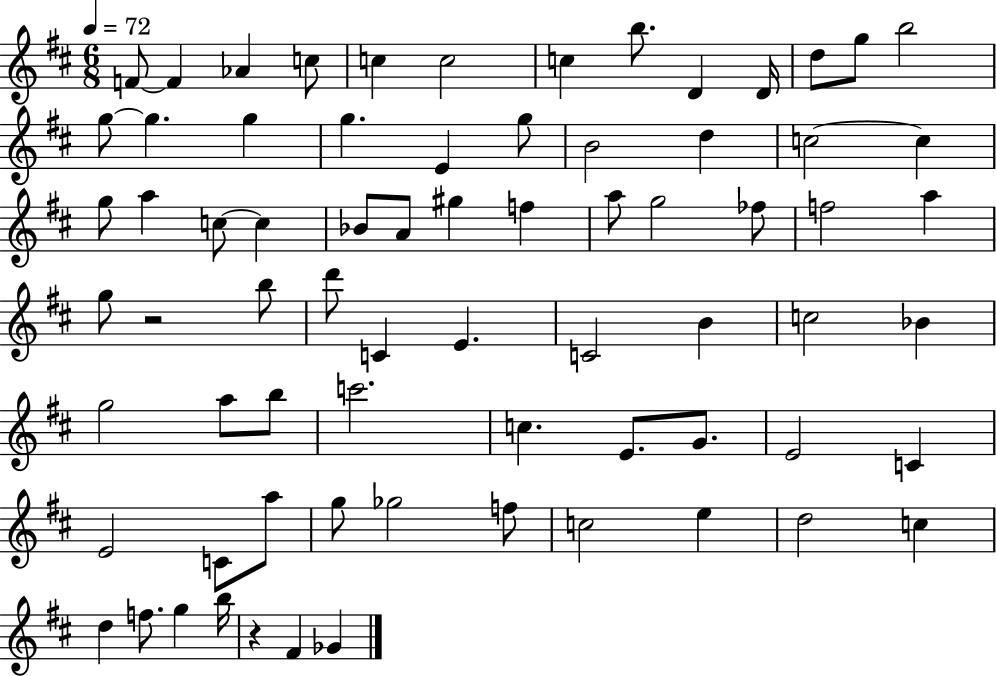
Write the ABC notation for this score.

X:1
T:
M:6/8
L:1/8
Q:1/4=72
K:D
=F- =F2 _A2 =c | =c2 =c4 | =c2 b3/2 D2 D/2 | d g b4 |
g- g3 g2 | g3 E2 g | B4 d2 | =c4- =c2 |
g a2 =c- =c2 | _B A ^g2 =f2 | a g4 _f | =f4 a2 |
g z4 b | d' =C2 E3 | =C4 B2 | =c4 _B2 |
g4 a b | =c'6 | =c3 E3/2 G3/2 | E4 =C2 |
E4 =C a | g _g4 =f | =c4 e2 | d4 =c2 |
d2 =f3/2 g2 b/2 | z2 F2 _G2 |]